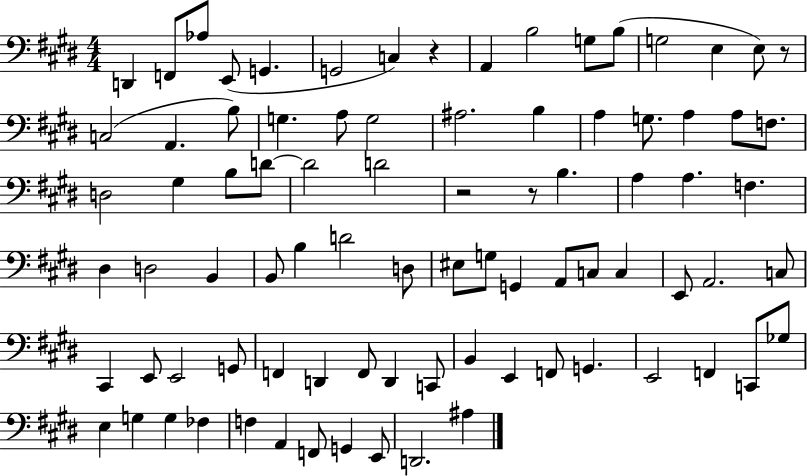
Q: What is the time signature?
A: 4/4